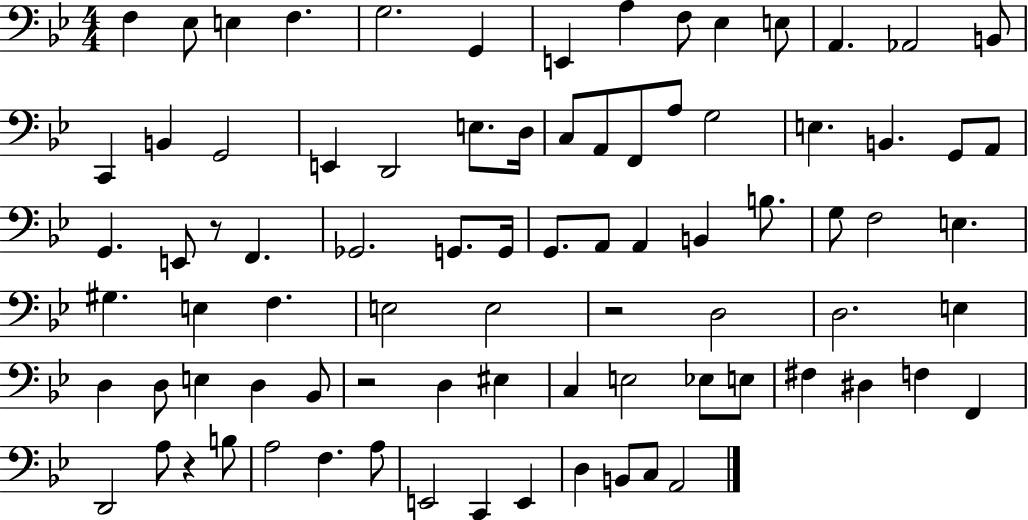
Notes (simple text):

F3/q Eb3/e E3/q F3/q. G3/h. G2/q E2/q A3/q F3/e Eb3/q E3/e A2/q. Ab2/h B2/e C2/q B2/q G2/h E2/q D2/h E3/e. D3/s C3/e A2/e F2/e A3/e G3/h E3/q. B2/q. G2/e A2/e G2/q. E2/e R/e F2/q. Gb2/h. G2/e. G2/s G2/e. A2/e A2/q B2/q B3/e. G3/e F3/h E3/q. G#3/q. E3/q F3/q. E3/h E3/h R/h D3/h D3/h. E3/q D3/q D3/e E3/q D3/q Bb2/e R/h D3/q E#3/q C3/q E3/h Eb3/e E3/e F#3/q D#3/q F3/q F2/q D2/h A3/e R/q B3/e A3/h F3/q. A3/e E2/h C2/q E2/q D3/q B2/e C3/e A2/h